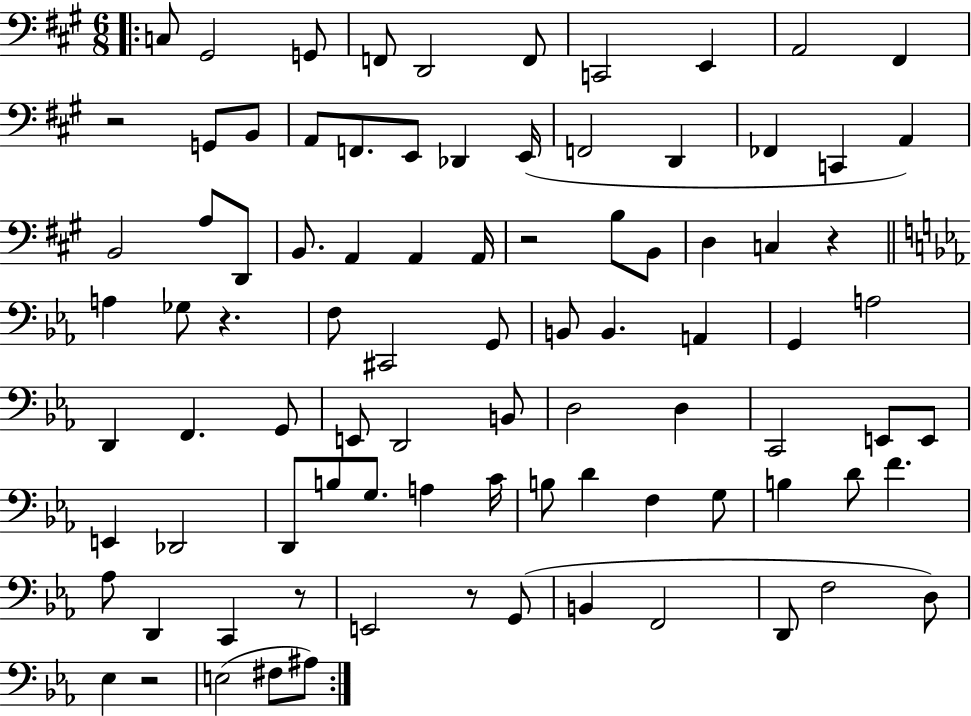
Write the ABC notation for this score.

X:1
T:
M:6/8
L:1/8
K:A clef=bass
|: =C, G,,4 =G,, | =F,, D,,4 =F,, | =C,,4 E,,2 | A,,4 F,,2 |
z4 =G,, B,, | A,, =F,,3/2 E,, _D,,2 (E,,/2 | =F,,4 D,,2 | _F,,2 =C,,2 A,,2) |
B,,4 A, D,, | B,,3/2 A,,2 A,,2 A,,/2 | z4 B, B,, | D,2 =C,2 z2 ||
K:Eb clef=bass
=A,2 _G, z3 | F, ^C,,4 G,, | =B,, =B,,3 =A,,2 | G,,2 =A,4 |
D,,2 F,,3 G,, | =E,, D,,4 =B,, | D,4 D,2 | C,,4 =E,, =E,, |
=E,,2 _D,,4 | D,, =B, G,3/2 =A,2 C/2 | =B, D2 F,2 G, | =B,2 D F3 |
A, D,,2 C,,2 z | =E,,4 z (G,, | =B,,2 F,,4 | D,, F,4 D,) |
E,2 z4 | (=E,4 ^F, ^A,) :|